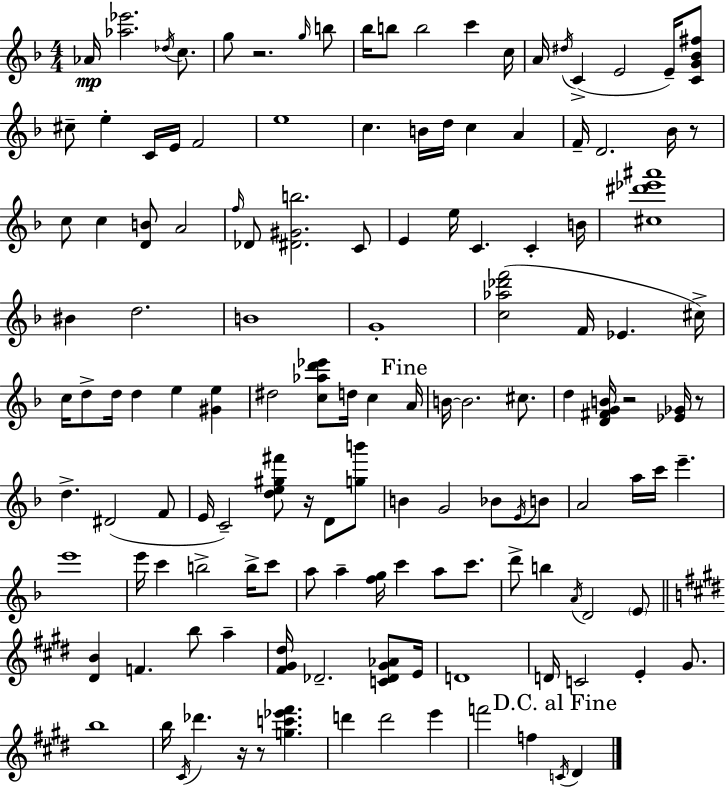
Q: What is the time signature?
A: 4/4